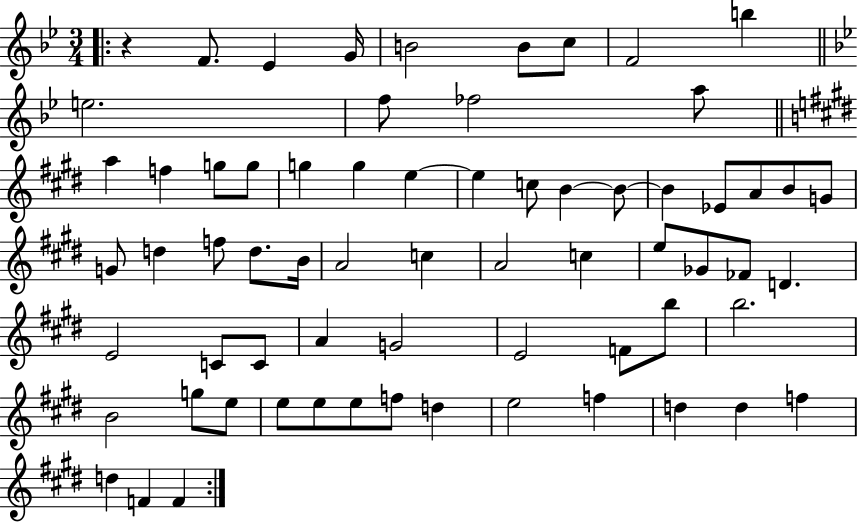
X:1
T:
M:3/4
L:1/8
K:Bb
|: z2 F3/2 E2 G/2 | =B4 =B c | F4 =b2 ||
K:Bb
=e6 | f _f4 a ||
K:E
a2 =f2 =g =g | =g2 =g2 e2- | e2 =c B2- B- | B2 _E A B =G |
=G =d2 =f =d3/2 B/2 | A4 =c2 | A4 =c2 | e _G _F =D3 |
E4 =C =C | A2 =G4 | E4 =F b | b6 |
B4 =g e | e e e =f =d2 | e4 =f2 | =d2 =d2 =f2 |
=d2 =F2 =F2 :|